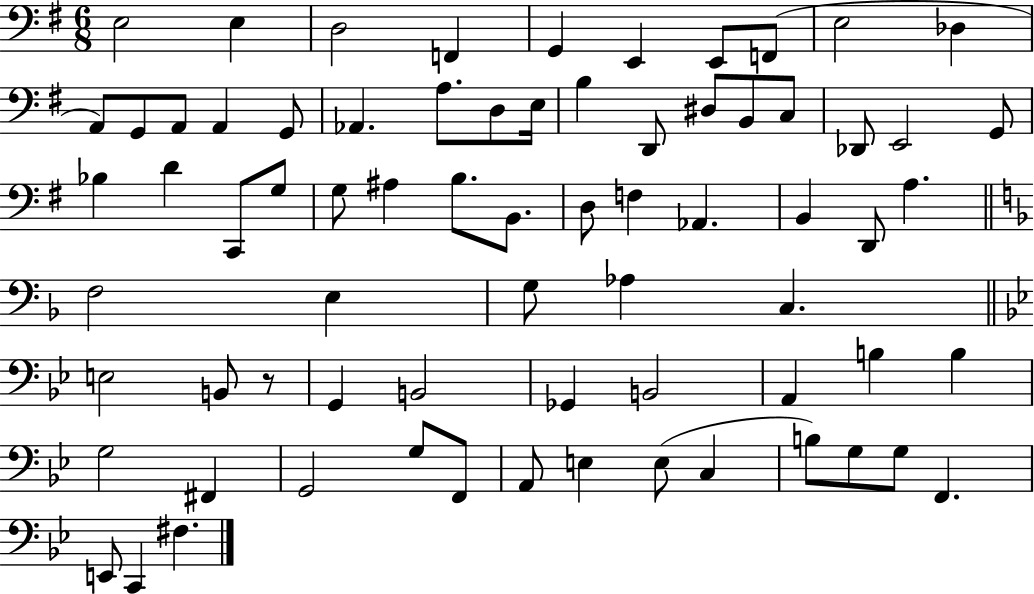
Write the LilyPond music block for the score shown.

{
  \clef bass
  \numericTimeSignature
  \time 6/8
  \key g \major
  e2 e4 | d2 f,4 | g,4 e,4 e,8 f,8( | e2 des4 | \break a,8) g,8 a,8 a,4 g,8 | aes,4. a8. d8 e16 | b4 d,8 dis8 b,8 c8 | des,8 e,2 g,8 | \break bes4 d'4 c,8 g8 | g8 ais4 b8. b,8. | d8 f4 aes,4. | b,4 d,8 a4. | \break \bar "||" \break \key f \major f2 e4 | g8 aes4 c4. | \bar "||" \break \key g \minor e2 b,8 r8 | g,4 b,2 | ges,4 b,2 | a,4 b4 b4 | \break g2 fis,4 | g,2 g8 f,8 | a,8 e4 e8( c4 | b8) g8 g8 f,4. | \break e,8 c,4 fis4. | \bar "|."
}